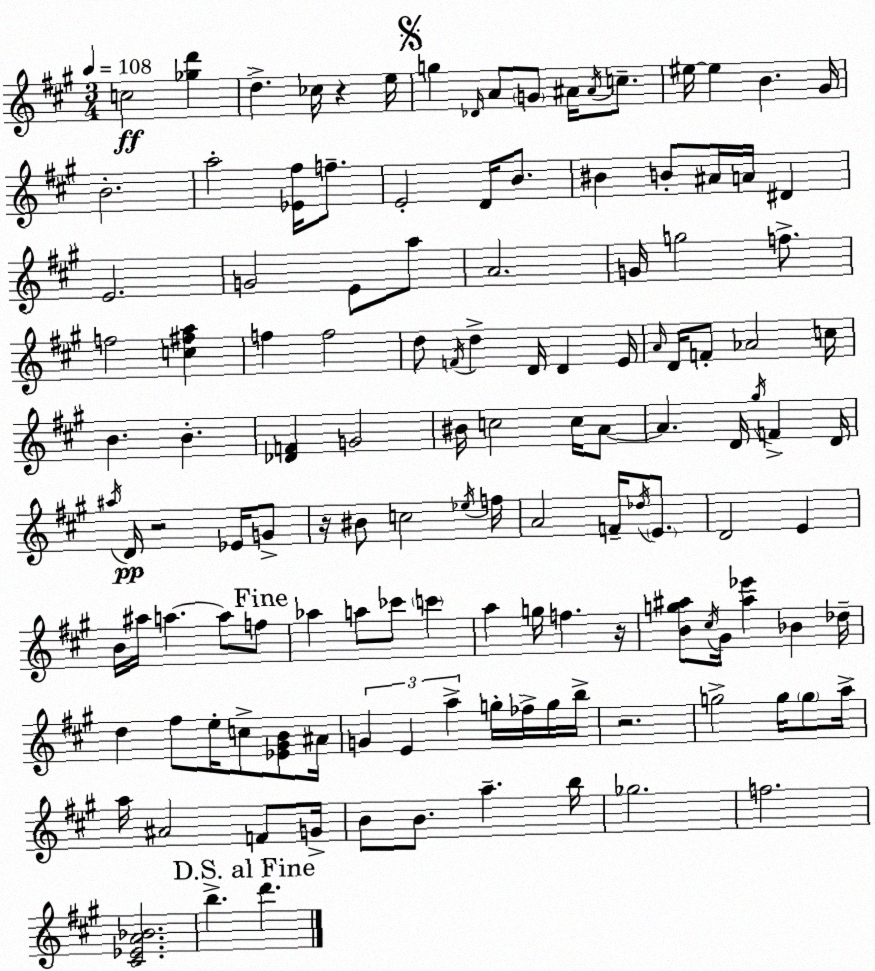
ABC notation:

X:1
T:
M:3/4
L:1/8
Q:1/4=108
K:A
!ff!=c4 [_gd']2 | !accent!d3 _c/2 z2 e/2 !segno!| =g2 {_D/2} A =G ^A/2 {/^A/2} !tenuto!=c3/2 | ^e/2- ^e2 B3 G/2 |
.B6 | .a4 [_Ef]/2 !tenuto!=f3/2 | .E4 D/2 B3/2 | ^B2 .=B ^A/2 =A/2 ^D2 |
E6 | =G4 E a | A6 | =G/2 =g4 !accent!=f3/2 |
=f4 [=c^fa]2 | =f2 =f4 | d {/=F/2} !accent!d2 D/2 D2 E/2 | {A/2} D/2 .=F _A4 =c/2 |
B3 .B3 | [_D=F]2 =G4 | ^B/2 =c4 =c/2 A- | A3 D/2 {/g/2} !accent!=F2 D/2 |
{/^a/2} !pp!D/2 z4 _E/2 !accent!=G | z/2 ^B =c4 {/_e/2} =f/2 | A4 !tenuto!=F/2 {/_d/2} E3/2 | D4 E2 |
B/2 ^a/2 =a3- =a =f "^Fine"| _a2 =a _c' =c'2 | a2 =g/2 =f3 z/2 | [B=g^a] {/c/2} ^G/2 [^a_e']2 _B2 !tenuto!_d/2 |
d2 f .e/2 !accent!=c [_EGB] ^A/2 | (3=G2 E2 !accent!a2 .=g/2 !accent!_f/2 =g/2 !accent!b/2 | z6 | !accent!=g4 =g/2 =g !accent!a/2 |
a/2 ^A4 =F !accent!=G/2 | B B3/2 !tenuto!a3 b/2 | _g6 | =f6 |
[C_EA_B]6 | !accent!b3 d'3 "^D.S. al Fine"|]